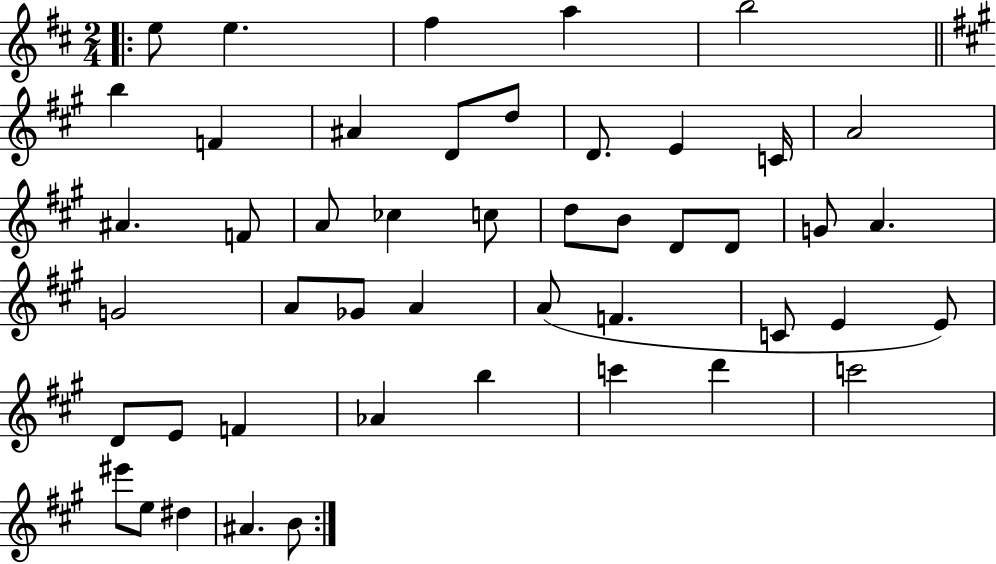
{
  \clef treble
  \numericTimeSignature
  \time 2/4
  \key d \major
  \repeat volta 2 { \bar ".|:" e''8 e''4. | fis''4 a''4 | b''2 | \bar "||" \break \key a \major b''4 f'4 | ais'4 d'8 d''8 | d'8. e'4 c'16 | a'2 | \break ais'4. f'8 | a'8 ces''4 c''8 | d''8 b'8 d'8 d'8 | g'8 a'4. | \break g'2 | a'8 ges'8 a'4 | a'8( f'4. | c'8 e'4 e'8) | \break d'8 e'8 f'4 | aes'4 b''4 | c'''4 d'''4 | c'''2 | \break eis'''8 e''8 dis''4 | ais'4. b'8 | }
}